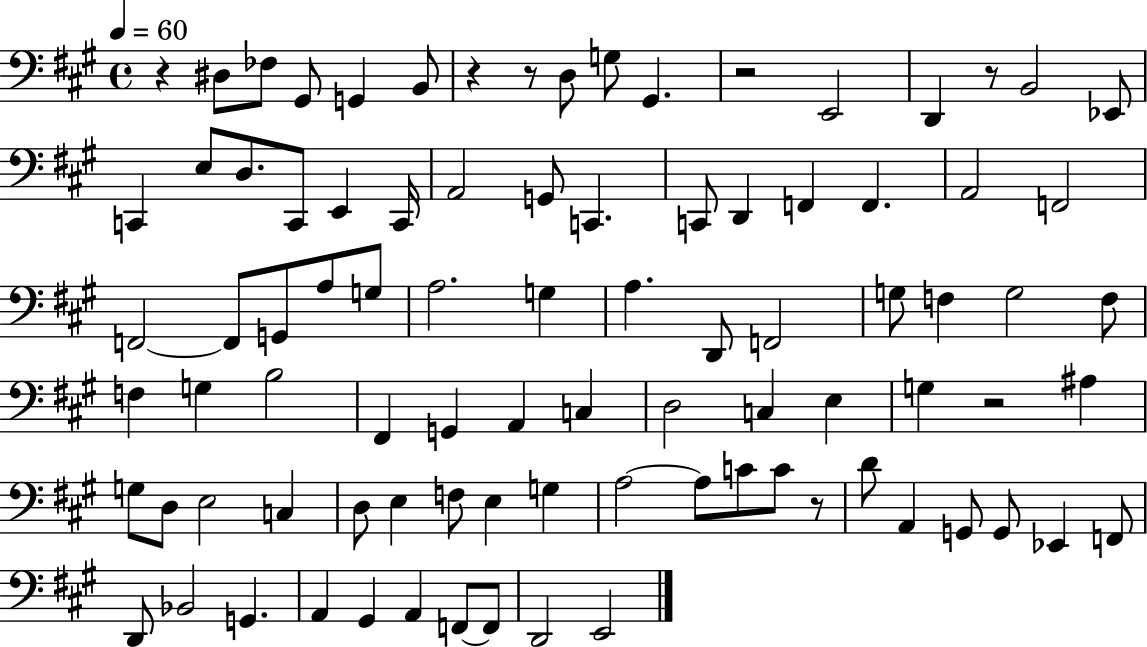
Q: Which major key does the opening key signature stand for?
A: A major